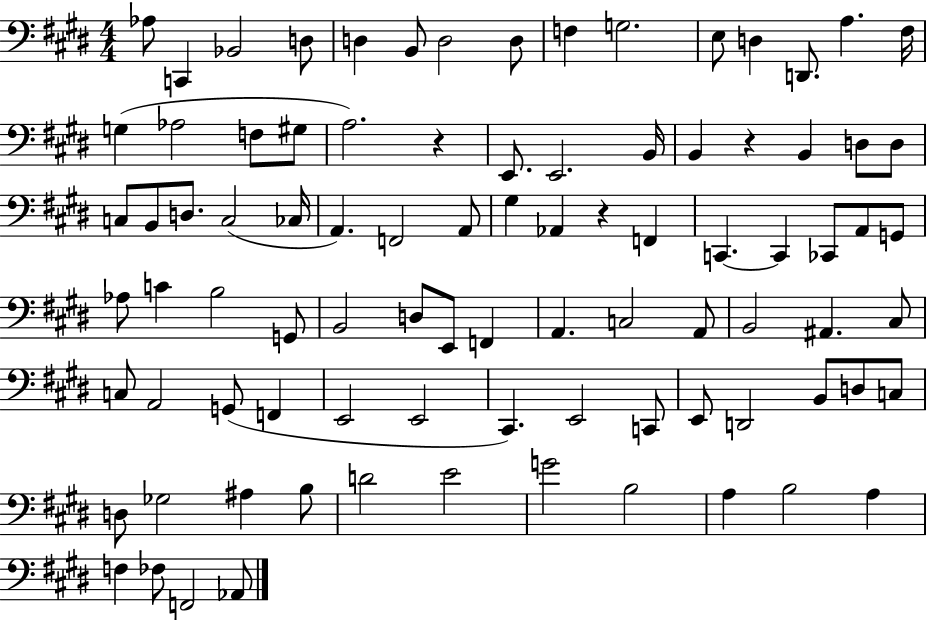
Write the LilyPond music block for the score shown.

{
  \clef bass
  \numericTimeSignature
  \time 4/4
  \key e \major
  aes8 c,4 bes,2 d8 | d4 b,8 d2 d8 | f4 g2. | e8 d4 d,8. a4. fis16 | \break g4( aes2 f8 gis8 | a2.) r4 | e,8. e,2. b,16 | b,4 r4 b,4 d8 d8 | \break c8 b,8 d8. c2( ces16 | a,4.) f,2 a,8 | gis4 aes,4 r4 f,4 | c,4.~ c,4 ces,8 a,8 g,8 | \break aes8 c'4 b2 g,8 | b,2 d8 e,8 f,4 | a,4. c2 a,8 | b,2 ais,4. cis8 | \break c8 a,2 g,8( f,4 | e,2 e,2 | cis,4.) e,2 c,8 | e,8 d,2 b,8 d8 c8 | \break d8 ges2 ais4 b8 | d'2 e'2 | g'2 b2 | a4 b2 a4 | \break f4 fes8 f,2 aes,8 | \bar "|."
}